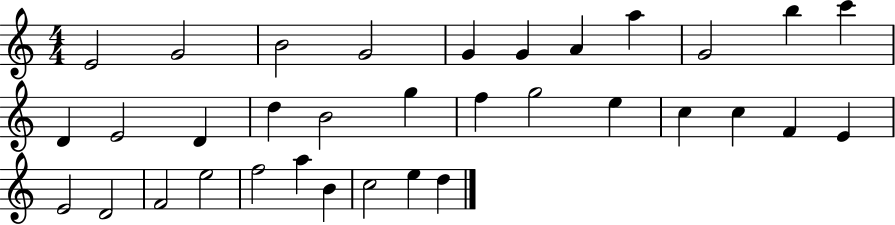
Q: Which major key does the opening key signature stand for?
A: C major